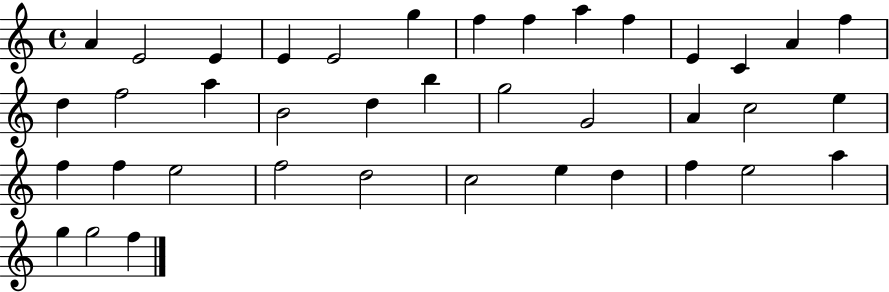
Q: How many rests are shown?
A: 0